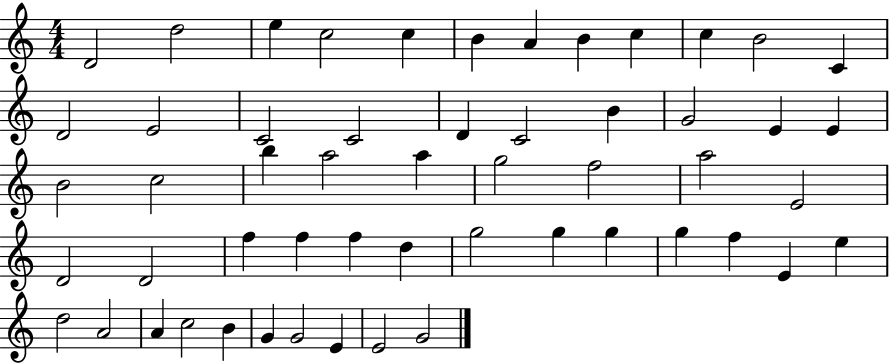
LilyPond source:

{
  \clef treble
  \numericTimeSignature
  \time 4/4
  \key c \major
  d'2 d''2 | e''4 c''2 c''4 | b'4 a'4 b'4 c''4 | c''4 b'2 c'4 | \break d'2 e'2 | c'2 c'2 | d'4 c'2 b'4 | g'2 e'4 e'4 | \break b'2 c''2 | b''4 a''2 a''4 | g''2 f''2 | a''2 e'2 | \break d'2 d'2 | f''4 f''4 f''4 d''4 | g''2 g''4 g''4 | g''4 f''4 e'4 e''4 | \break d''2 a'2 | a'4 c''2 b'4 | g'4 g'2 e'4 | e'2 g'2 | \break \bar "|."
}